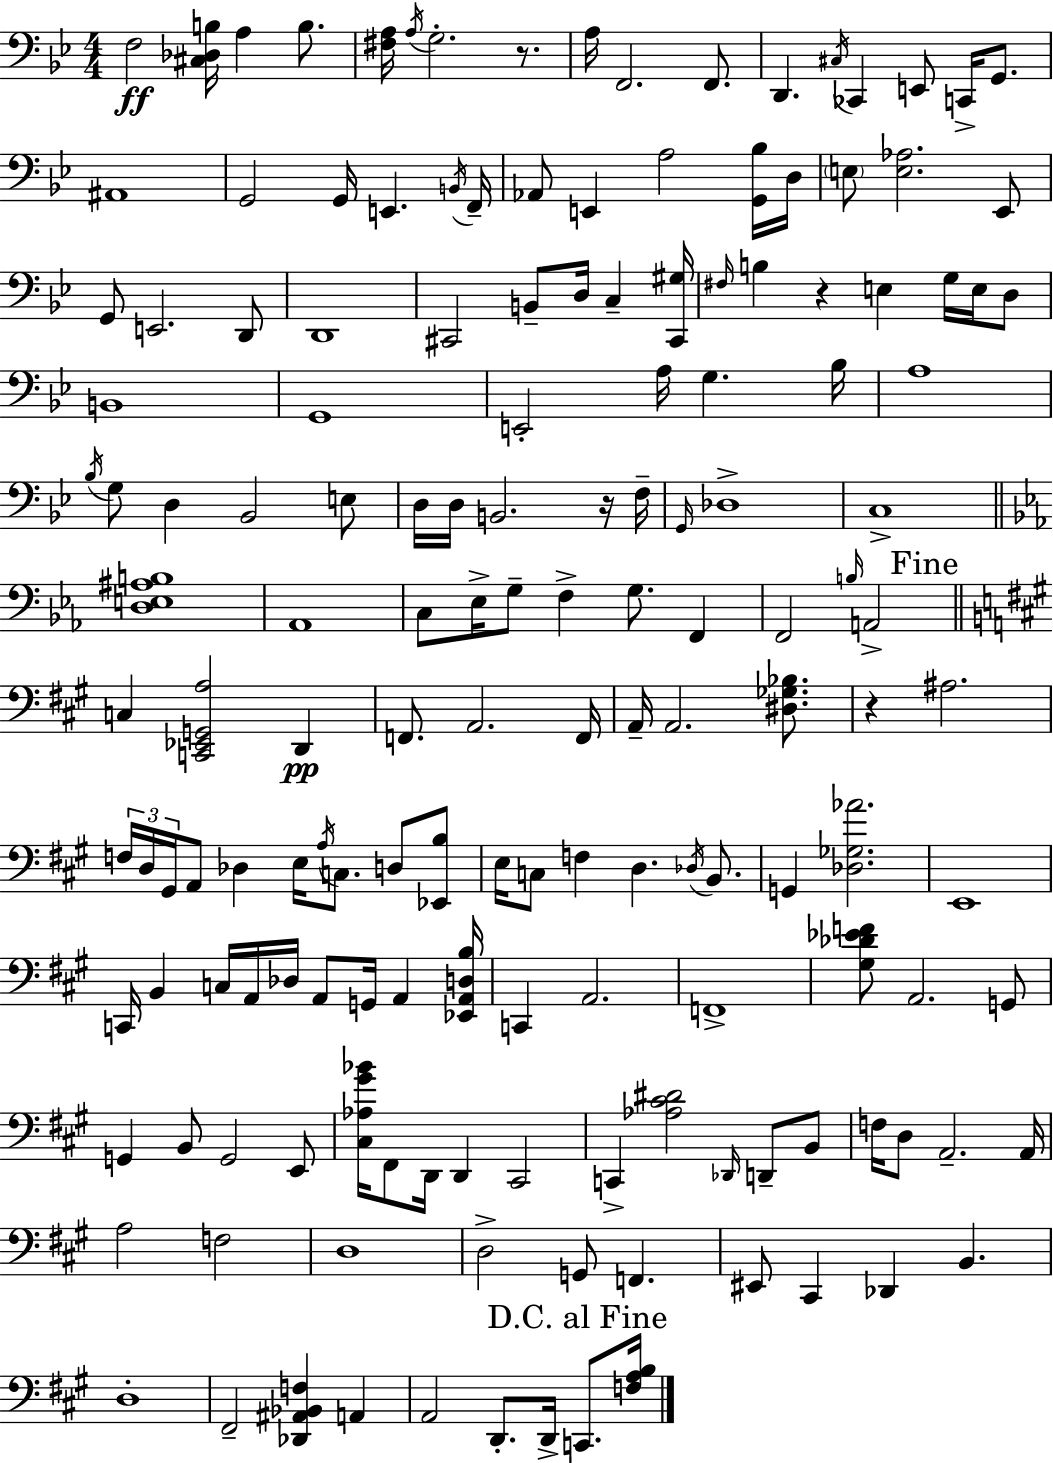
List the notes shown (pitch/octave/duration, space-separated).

F3/h [C#3,Db3,B3]/s A3/q B3/e. [F#3,A3]/s {A3/s} G3/h. R/e. A3/s F2/h. F2/e. D2/q. {C#3/s} Cb2/q E2/e C2/s G2/e. A#2/w G2/h G2/s E2/q. {B2/s} F2/s Ab2/e E2/q A3/h [G2,Bb3]/s D3/s E3/e [E3,Ab3]/h. Eb2/e G2/e E2/h. D2/e D2/w C#2/h B2/e D3/s C3/q [C#2,G#3]/s {F#3/s} B3/q R/q E3/q G3/s E3/s D3/e B2/w G2/w E2/h A3/s G3/q. Bb3/s A3/w {Bb3/s} G3/e D3/q Bb2/h E3/e D3/s D3/s B2/h. R/s F3/s {G2/s} Db3/w C3/w [D3,E3,A#3,B3]/w Ab2/w C3/e Eb3/s G3/e F3/q G3/e. F2/q F2/h {B3/s} A2/h C3/q [C2,Eb2,G2,A3]/h D2/q F2/e. A2/h. F2/s A2/s A2/h. [D#3,Gb3,Bb3]/e. R/q A#3/h. 3(F3/s D3/s G#2/s) A2/e Db3/q E3/s {A3/s} C3/e. D3/e [Eb2,B3]/e E3/s C3/e F3/q D3/q. {Db3/s} B2/e. G2/q [Db3,Gb3,Ab4]/h. E2/w C2/s B2/q C3/s A2/s Db3/s A2/e G2/s A2/q [Eb2,A2,D3,B3]/s C2/q A2/h. F2/w [G#3,Db4,Eb4,F4]/e A2/h. G2/e G2/q B2/e G2/h E2/e [C#3,Ab3,G#4,Bb4]/s F#2/e D2/s D2/q C#2/h C2/q [Ab3,C#4,D#4]/h {Db2/s} D2/e B2/e F3/s D3/e A2/h. A2/s A3/h F3/h D3/w D3/h G2/e F2/q. E#2/e C#2/q Db2/q B2/q. D3/w F#2/h [Db2,A#2,Bb2,F3]/q A2/q A2/h D2/e. D2/s C2/e. [F3,A3,B3]/s